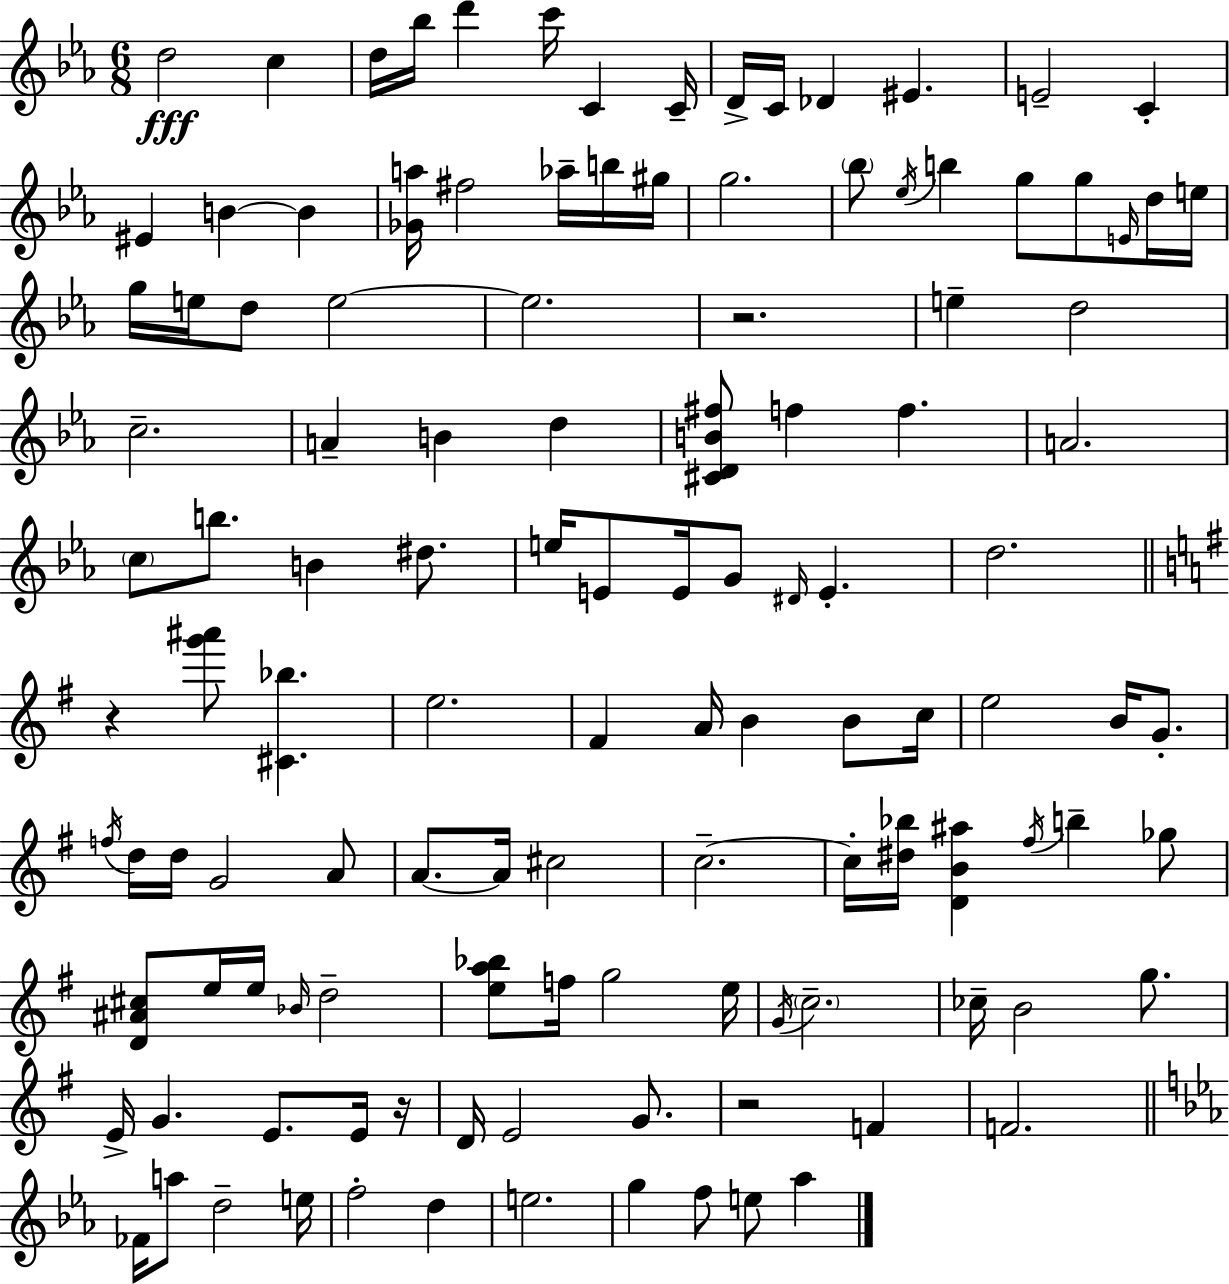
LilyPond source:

{
  \clef treble
  \numericTimeSignature
  \time 6/8
  \key c \minor
  d''2\fff c''4 | d''16 bes''16 d'''4 c'''16 c'4 c'16-- | d'16-> c'16 des'4 eis'4. | e'2-- c'4-. | \break eis'4 b'4~ b'4 | <ges' a''>16 fis''2 aes''16-- b''16 gis''16 | g''2. | \parenthesize bes''8 \acciaccatura { ees''16 } b''4 g''8 g''8 \grace { e'16 } d''16 e''16 | \break g''16 e''16 d''8 e''2~ | e''2. | r2. | e''4-- d''2 | \break c''2.-- | a'4-- b'4 d''4 | <cis' d' b' fis''>8 f''4 f''4. | a'2. | \break \parenthesize c''8 b''8. b'4 dis''8. | e''16 e'8 e'16 g'8 \grace { dis'16 } e'4.-. | d''2. | \bar "||" \break \key e \minor r4 <g''' ais'''>8 <cis' bes''>4. | e''2. | fis'4 a'16 b'4 b'8 c''16 | e''2 b'16 g'8.-. | \break \acciaccatura { f''16 } d''16 d''16 g'2 a'8 | a'8.~ a'16 cis''2 | c''2.--~ | c''16-. <dis'' bes''>16 <d' b' ais''>4 \acciaccatura { fis''16 } b''4-- ges''8 | \break <d' ais' cis''>8 e''16 e''16 \grace { bes'16 } d''2-- | <e'' a'' bes''>8 f''16 g''2 e''16 | \acciaccatura { g'16 } \parenthesize c''2.-- | ces''16-- b'2 g''8. | \break e'16-> g'4. e'8. e'16 r16 | d'16 e'2 g'8. | r2 f'4 | f'2. | \break \bar "||" \break \key c \minor fes'16 a''8 d''2-- e''16 | f''2-. d''4 | e''2. | g''4 f''8 e''8 aes''4 | \break \bar "|."
}